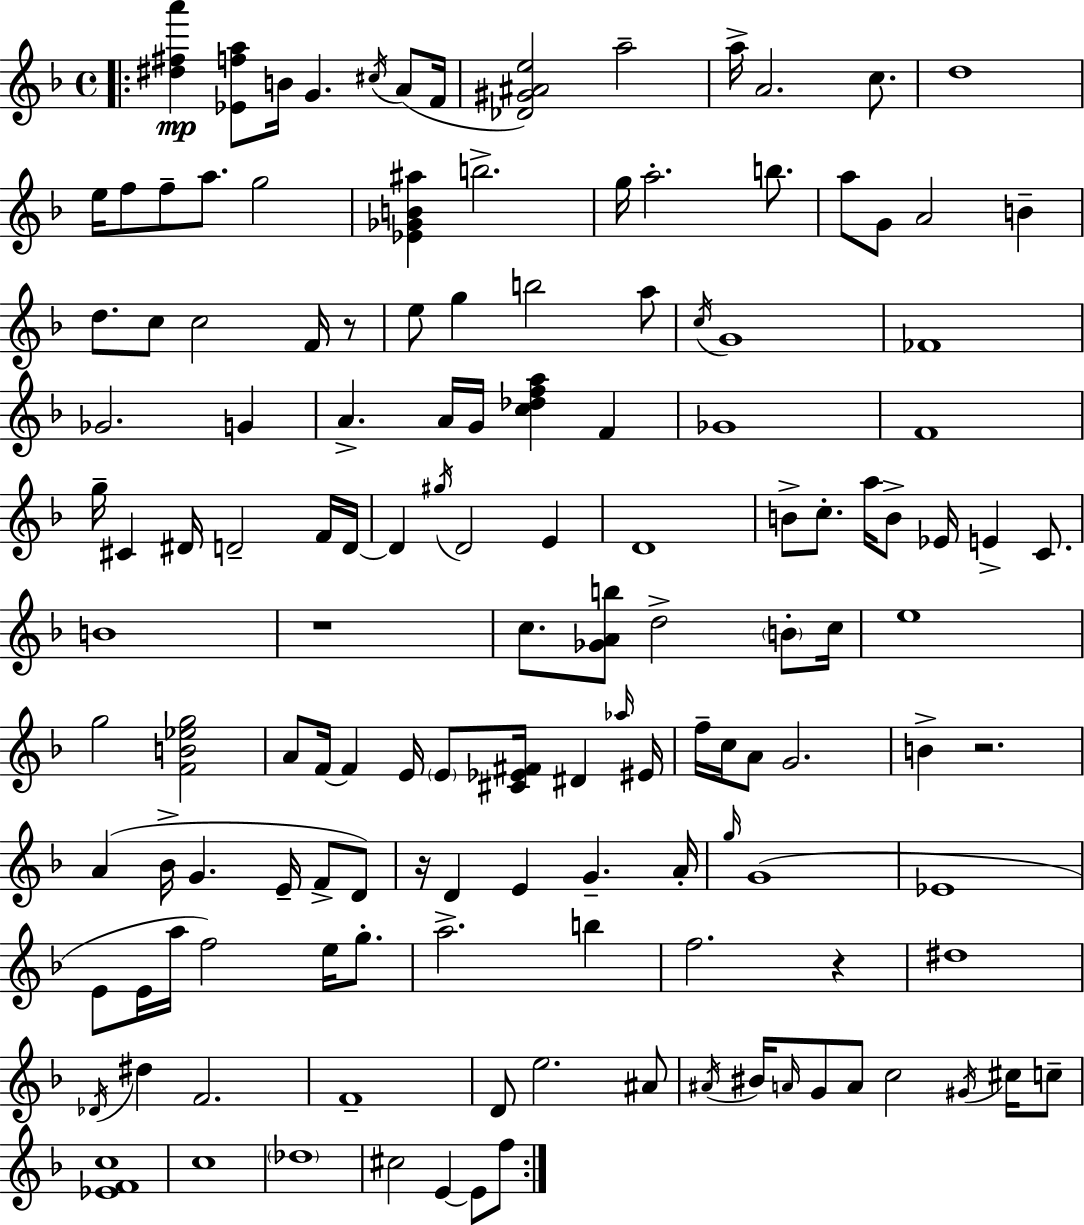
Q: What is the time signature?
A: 4/4